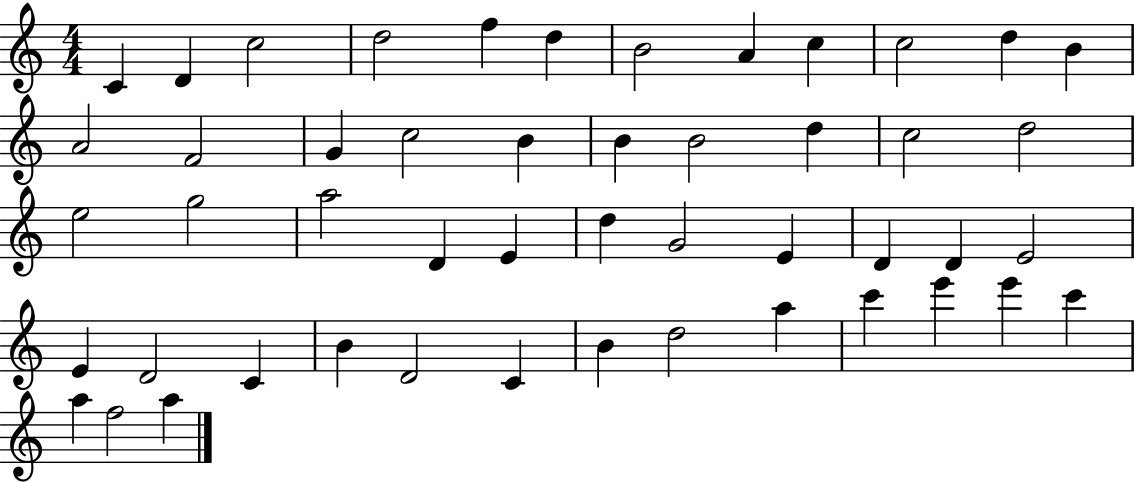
C4/q D4/q C5/h D5/h F5/q D5/q B4/h A4/q C5/q C5/h D5/q B4/q A4/h F4/h G4/q C5/h B4/q B4/q B4/h D5/q C5/h D5/h E5/h G5/h A5/h D4/q E4/q D5/q G4/h E4/q D4/q D4/q E4/h E4/q D4/h C4/q B4/q D4/h C4/q B4/q D5/h A5/q C6/q E6/q E6/q C6/q A5/q F5/h A5/q